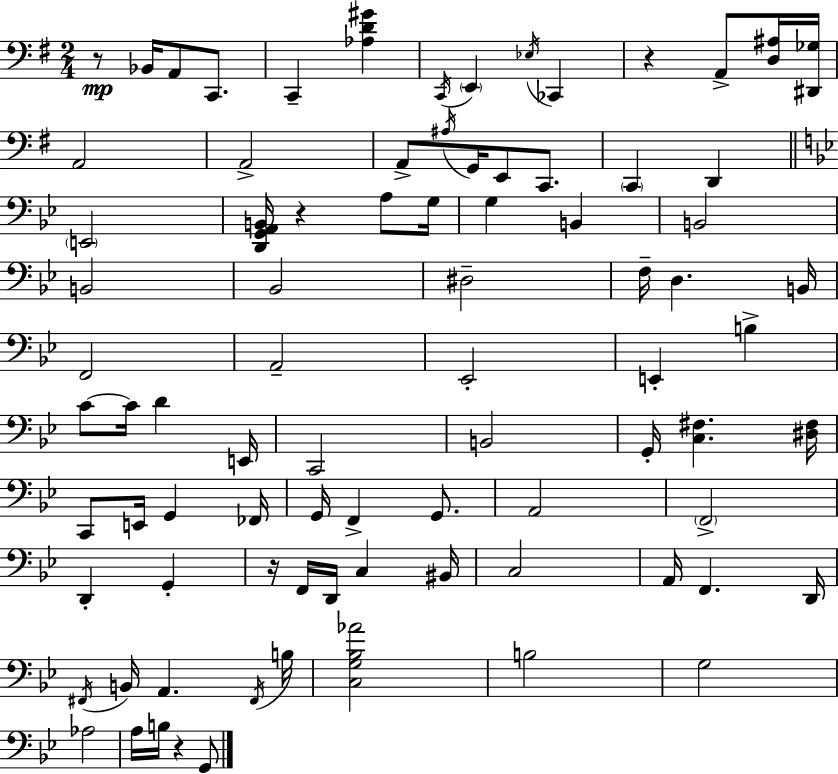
R/e Bb2/s A2/e C2/e. C2/q [Ab3,D4,G#4]/q {C2/s} E2/q {Eb3/s} Cb2/q R/q A2/e [D3,A#3]/s [D#2,Gb3]/s A2/h A2/h A2/e {A#3/s} G2/s E2/e C2/e. C2/q D2/q E2/h [D2,G2,A2,B2]/s R/q A3/e G3/s G3/q B2/q B2/h B2/h Bb2/h D#3/h F3/s D3/q. B2/s F2/h A2/h Eb2/h E2/q B3/q C4/e C4/s D4/q E2/s C2/h B2/h G2/s [C3,F#3]/q. [D#3,F#3]/s C2/e E2/s G2/q Fb2/s G2/s F2/q G2/e. A2/h F2/h D2/q G2/q R/s F2/s D2/s C3/q B#2/s C3/h A2/s F2/q. D2/s {F#2/s} B2/s A2/q. {F#2/s} B3/s [C3,G3,Bb3,Ab4]/h B3/h G3/h Ab3/h A3/s B3/s R/q G2/e